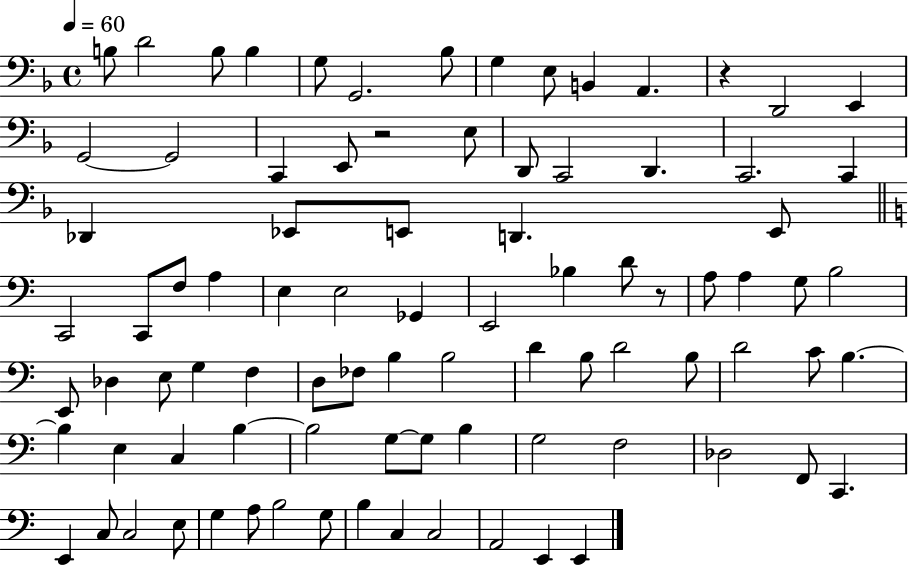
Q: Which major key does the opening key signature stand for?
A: F major